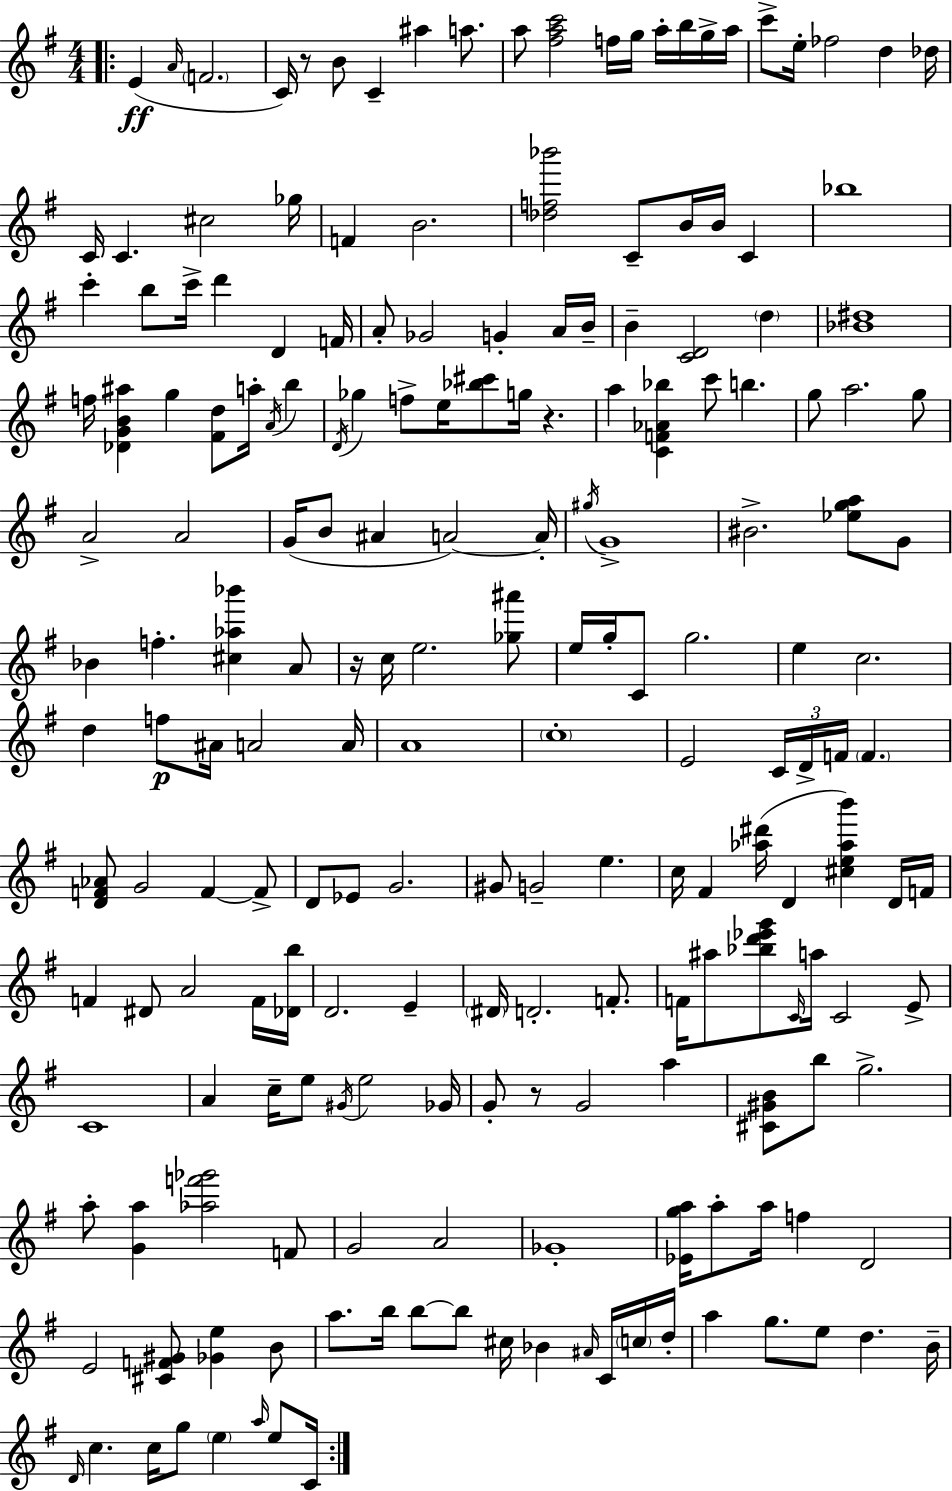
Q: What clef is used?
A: treble